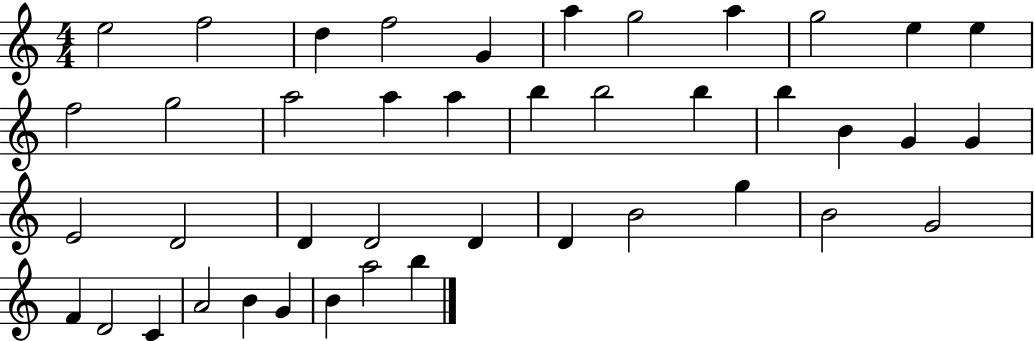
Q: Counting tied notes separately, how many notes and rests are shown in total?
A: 42